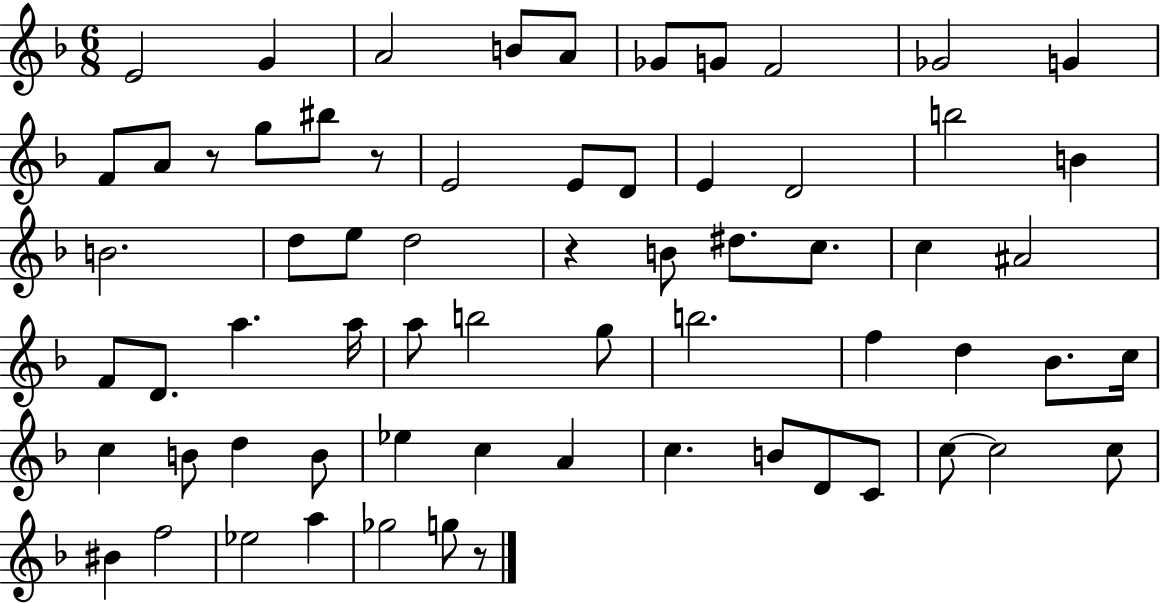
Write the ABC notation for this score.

X:1
T:
M:6/8
L:1/8
K:F
E4 G2 | A4 =B A | _G =G F4 | _G4 =G2 |
F A z g ^b z | E4 E D | E2 D4 | =b4 =B2 |
=B6 | d e d4 | z2 =B ^d3/2 c3/2 | c2 ^A4 |
F D3/2 a3 a/2 | a =b4 g | =b6 | f2 d2 B3/2 c/2 |
c2 =B d2 =B | _e2 c2 A2 | c3 =B D C | c- c4 c |
^B2 f4 | _e4 a2 | _g4 =g z |]